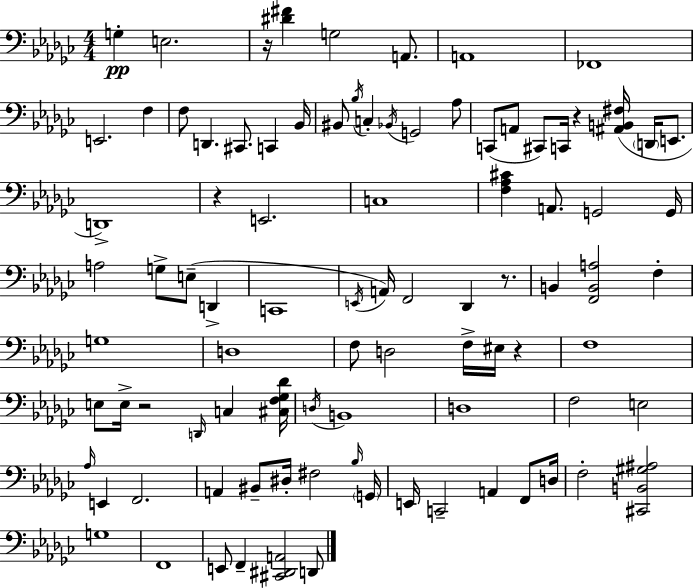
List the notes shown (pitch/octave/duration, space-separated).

G3/q E3/h. R/s [D#4,F#4]/q G3/h A2/e. A2/w Fb2/w E2/h. F3/q F3/e D2/q. C#2/e. C2/q Bb2/s B#2/e {Bb3/s} C3/q {Bb2/s} G2/h Ab3/e C2/e A2/e C#2/e C2/s R/q [A#2,B2,F#3]/s D2/s E2/e. D2/w R/q E2/h. C3/w [F3,Ab3,C#4]/q A2/e. G2/h G2/s A3/h G3/e E3/e D2/q C2/w {E2/s} A2/s F2/h Db2/q R/e. B2/q [F2,B2,A3]/h F3/q G3/w D3/w F3/e D3/h F3/s E#3/s R/q F3/w E3/e E3/s R/h {D2/s} C3/q [C#3,F3,Gb3,Db4]/s {D3/s} B2/w D3/w F3/h E3/h {Ab3/s} E2/q F2/h. A2/q B#2/e D#3/s F#3/h {Bb3/s} G2/s E2/s C2/h A2/q F2/e D3/s F3/h [C#2,B2,G#3,A#3]/h G3/w F2/w E2/e F2/q [C#2,D#2,A2]/h D2/e